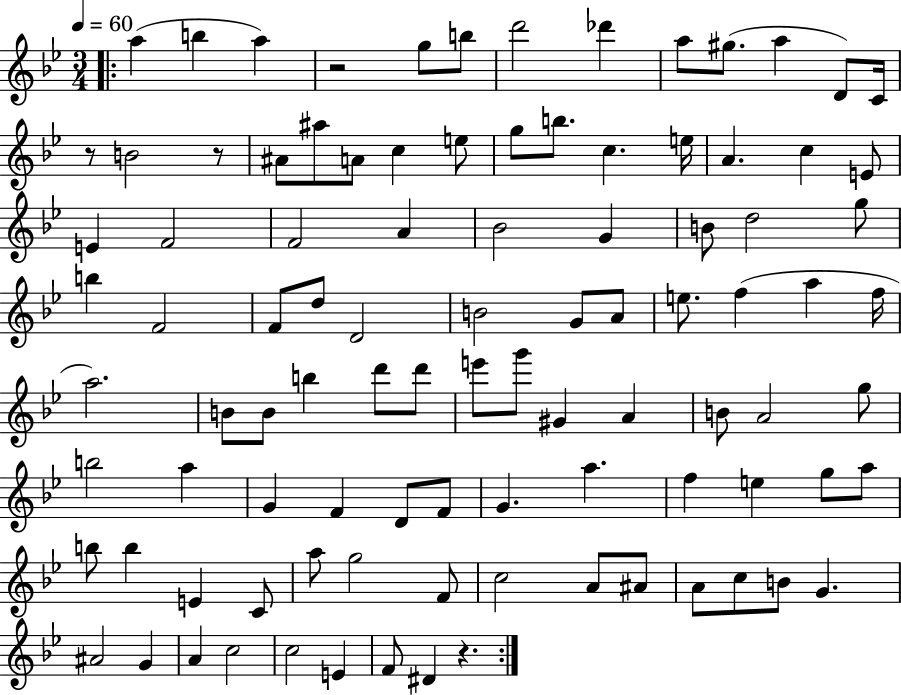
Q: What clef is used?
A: treble